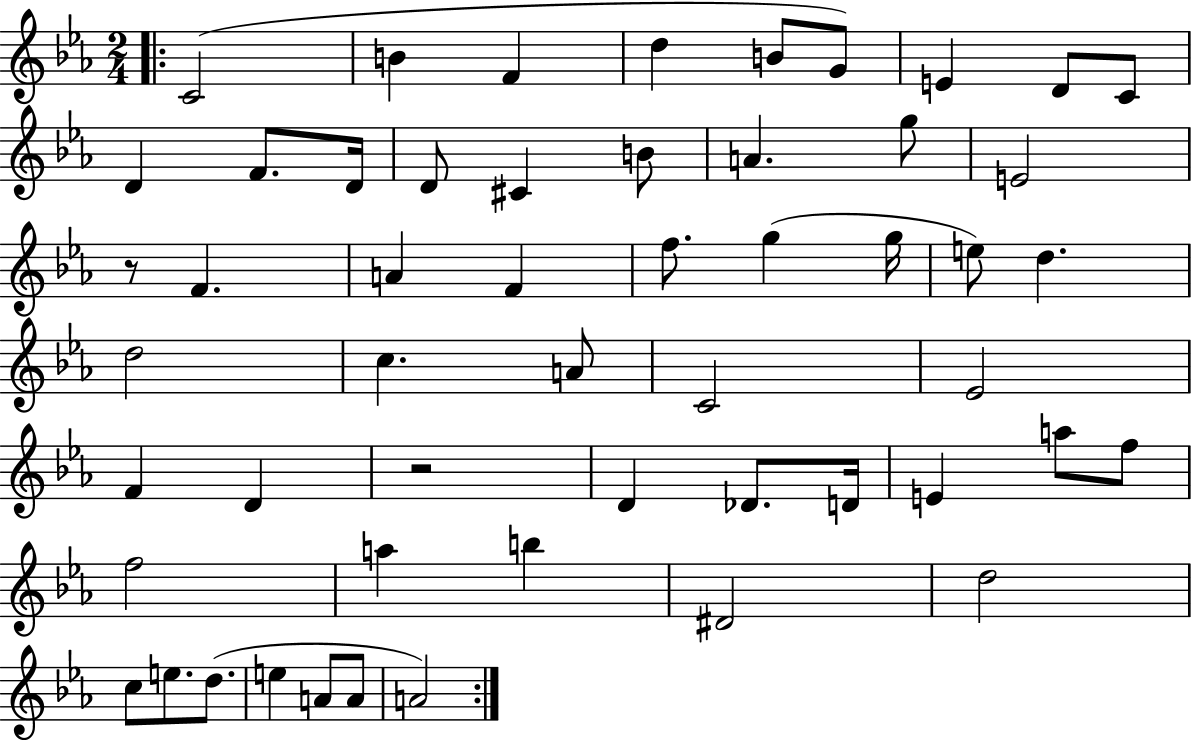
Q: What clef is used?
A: treble